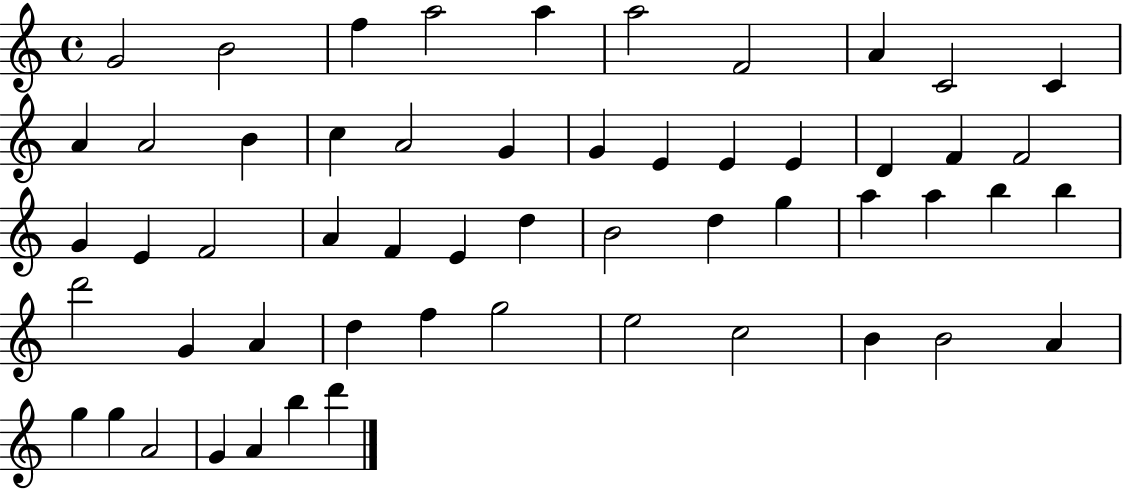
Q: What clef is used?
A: treble